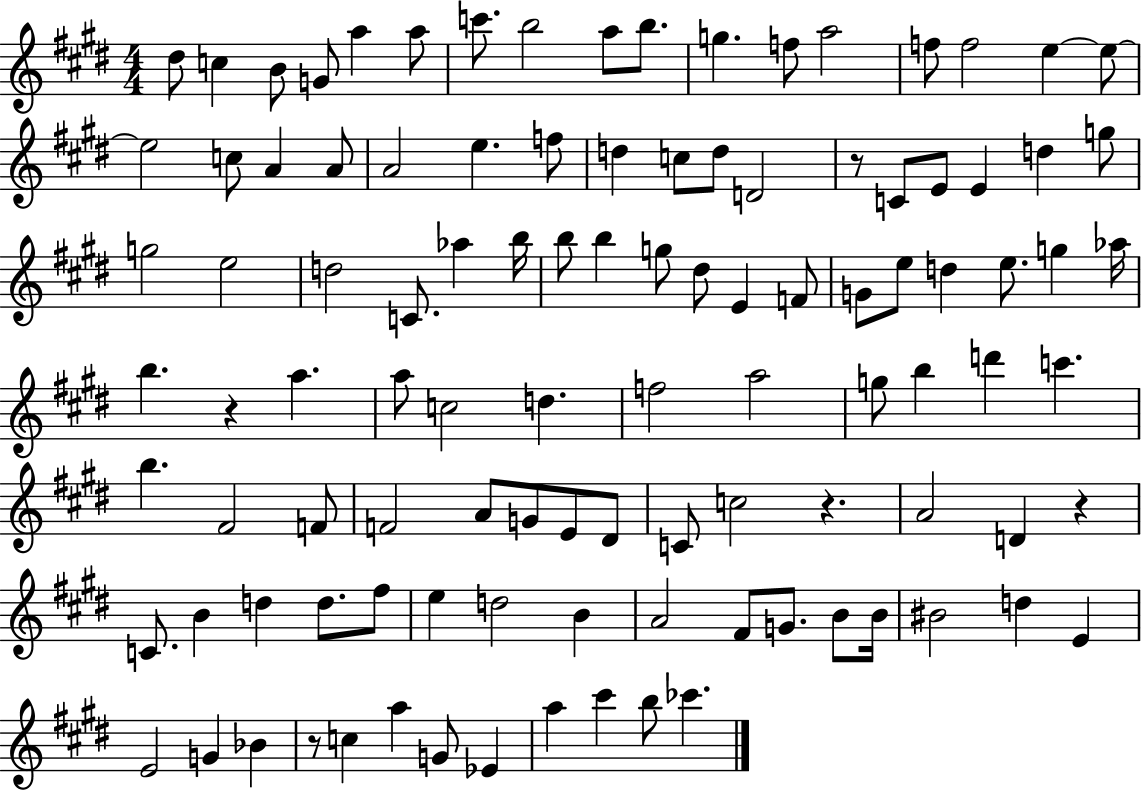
X:1
T:
M:4/4
L:1/8
K:E
d =c2 B =G a2 a | =c'3/2 b4 a b3/2 | =g3 =f a4 | =f =f4 e2- e- |
e4 =c A2 A | A4 e3 =f | =d2 =c =d =D4 | z =C E E2 =d2 =g |
=g4 e4 | =d4 =C3/2 _a2 b/2 | b b2 =g d E2 =F | =G e =d2 e3/2 =g2 _a/2 |
b3 z2 a3 | a =c4 =d3 | =f4 a4 | =g b2 =d'2 =c'3 |
b3 F4 =F | =F4 A =G E D | =C =c4 z3 | A4 =D2 z2 |
=C3/2 B2 =d2 =d3/2 f | e2 =d4 B2 | A4 F =G3/2 B B/2 | ^B4 =d2 E2 |
E4 =G2 _B2 | z =c2 a2 =G _E2 | a2 c'2 b _c'3 |]